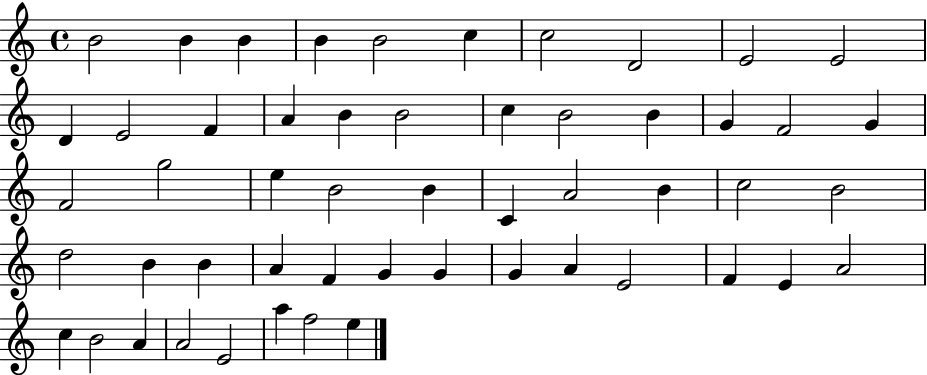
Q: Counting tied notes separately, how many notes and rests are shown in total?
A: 53